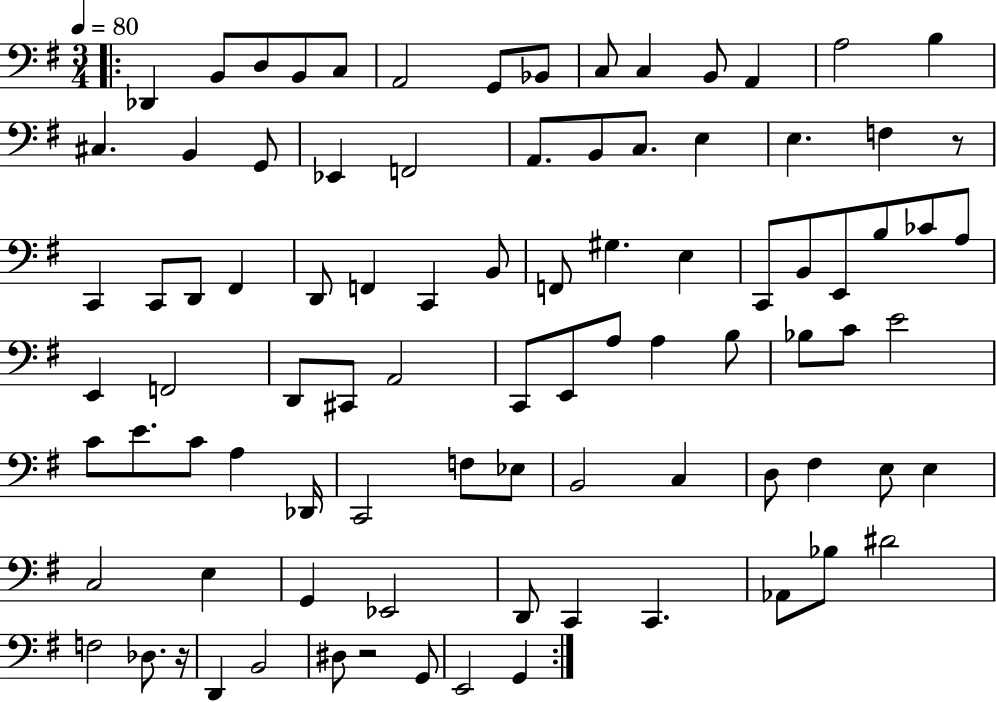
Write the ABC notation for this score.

X:1
T:
M:3/4
L:1/8
Q:1/4=80
K:G clef=bass
|: _D,,2 B,, =D, B,, C, | A,,4 G,, _B,, | C, C,2 B,, A,,2 | A,4 B,2 |
^C,3 B,,2 G,, | _E,,2 =F,,4 | A,,3/2 B,, C,3/2 E,2 | E,3 =F,2 z |
C,,2 C,, D,, F,,2 | D,, =F,,2 C,,2 B,, | =F,, ^G,3 E,2 | C,, B,, E,, B, _C A, |
E,,2 =F,,4 | D,, ^C,, A,,4 | C,, E,, A, A,2 B, | _B, C E4 |
C E3/2 C A,2 _D,,/2 | C,,4 =F, _E, | B,,4 C,2 | D, F,2 E, E,2 |
C,4 E,2 | G,,2 _E,,4 | D,, C,,2 C,,3 | _A,, _B, ^D4 |
=F,4 _D,3/2 z/2 | D,,2 B,,4 | ^D, z4 G,, | E,,4 G,,2 :|